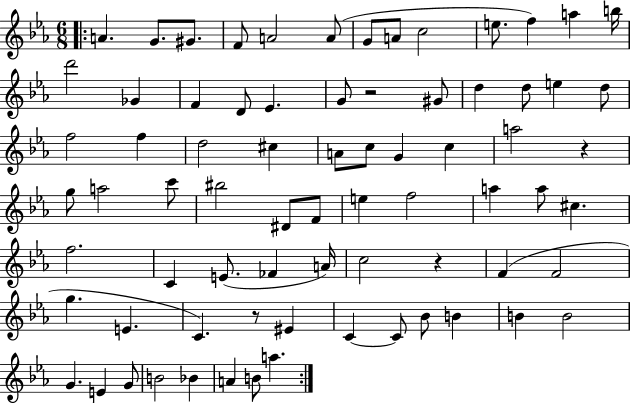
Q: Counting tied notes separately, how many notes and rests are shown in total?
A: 74